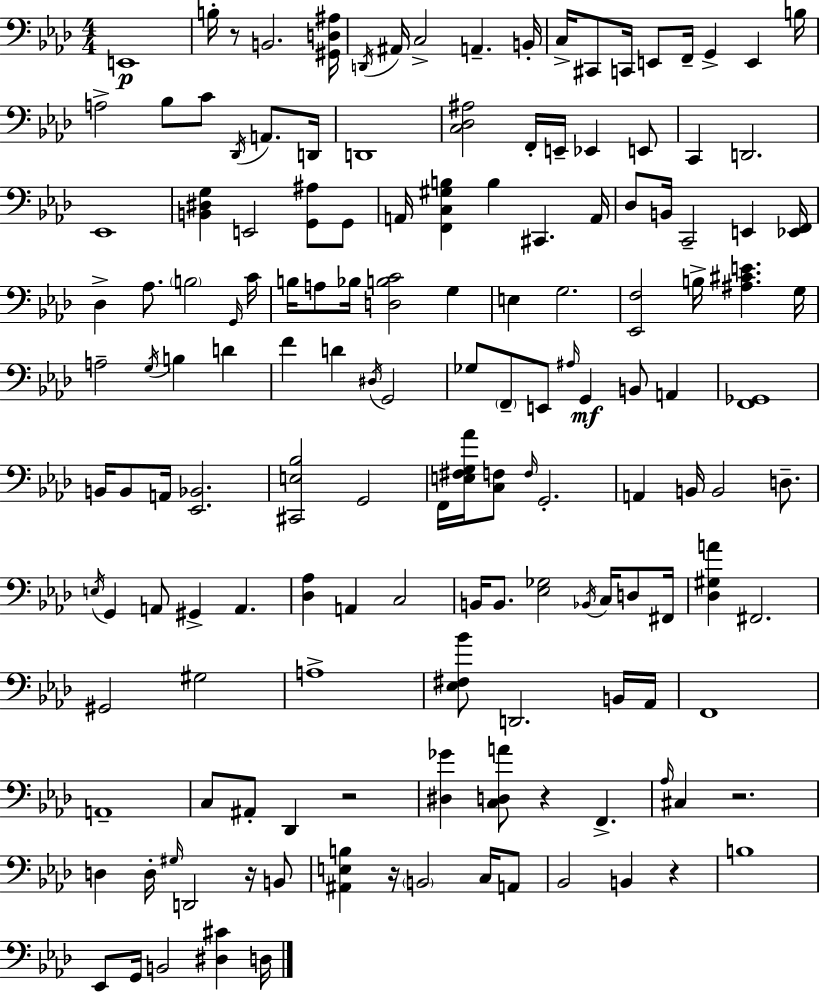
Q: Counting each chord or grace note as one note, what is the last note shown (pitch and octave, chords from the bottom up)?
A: D3